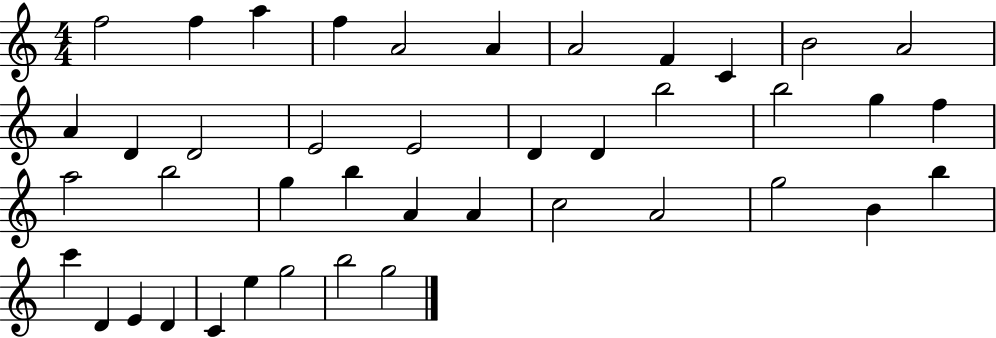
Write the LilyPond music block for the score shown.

{
  \clef treble
  \numericTimeSignature
  \time 4/4
  \key c \major
  f''2 f''4 a''4 | f''4 a'2 a'4 | a'2 f'4 c'4 | b'2 a'2 | \break a'4 d'4 d'2 | e'2 e'2 | d'4 d'4 b''2 | b''2 g''4 f''4 | \break a''2 b''2 | g''4 b''4 a'4 a'4 | c''2 a'2 | g''2 b'4 b''4 | \break c'''4 d'4 e'4 d'4 | c'4 e''4 g''2 | b''2 g''2 | \bar "|."
}